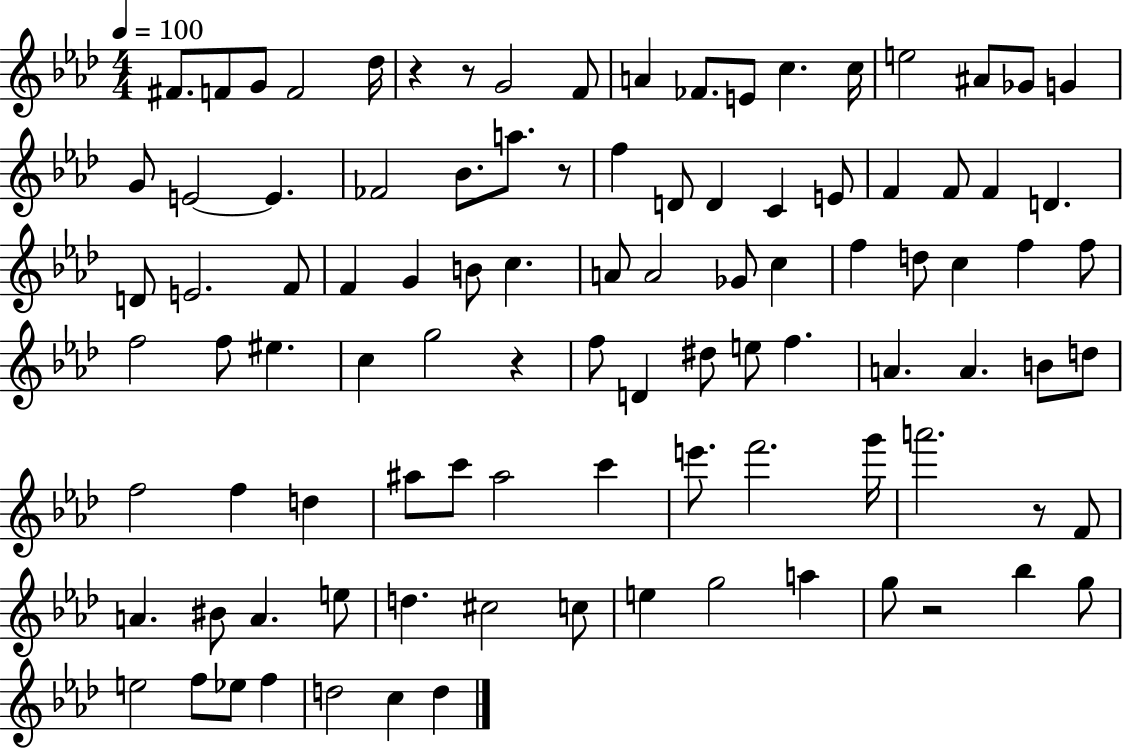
{
  \clef treble
  \numericTimeSignature
  \time 4/4
  \key aes \major
  \tempo 4 = 100
  fis'8. f'8 g'8 f'2 des''16 | r4 r8 g'2 f'8 | a'4 fes'8. e'8 c''4. c''16 | e''2 ais'8 ges'8 g'4 | \break g'8 e'2~ e'4. | fes'2 bes'8. a''8. r8 | f''4 d'8 d'4 c'4 e'8 | f'4 f'8 f'4 d'4. | \break d'8 e'2. f'8 | f'4 g'4 b'8 c''4. | a'8 a'2 ges'8 c''4 | f''4 d''8 c''4 f''4 f''8 | \break f''2 f''8 eis''4. | c''4 g''2 r4 | f''8 d'4 dis''8 e''8 f''4. | a'4. a'4. b'8 d''8 | \break f''2 f''4 d''4 | ais''8 c'''8 ais''2 c'''4 | e'''8. f'''2. g'''16 | a'''2. r8 f'8 | \break a'4. bis'8 a'4. e''8 | d''4. cis''2 c''8 | e''4 g''2 a''4 | g''8 r2 bes''4 g''8 | \break e''2 f''8 ees''8 f''4 | d''2 c''4 d''4 | \bar "|."
}